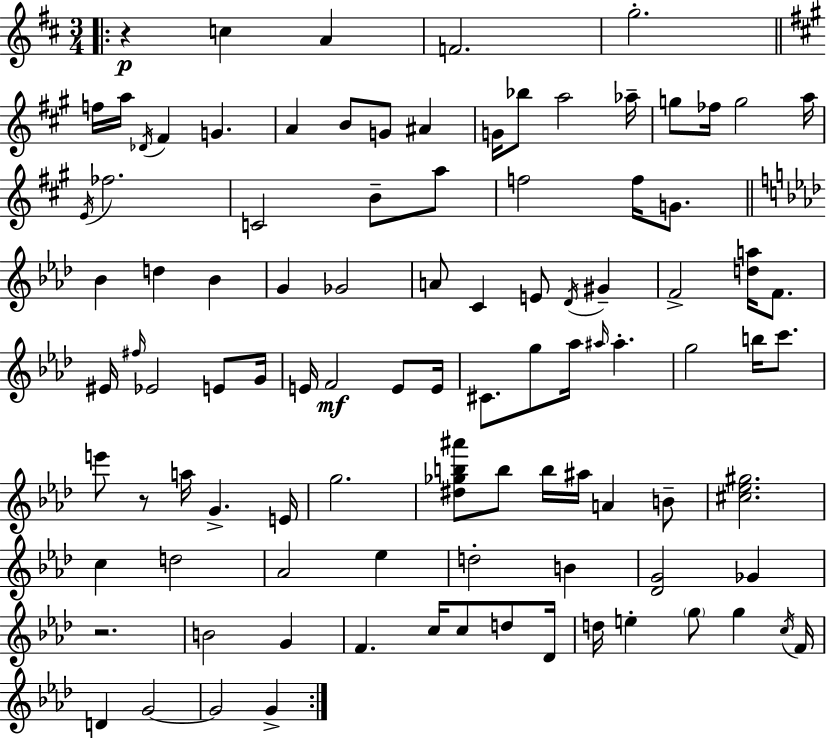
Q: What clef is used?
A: treble